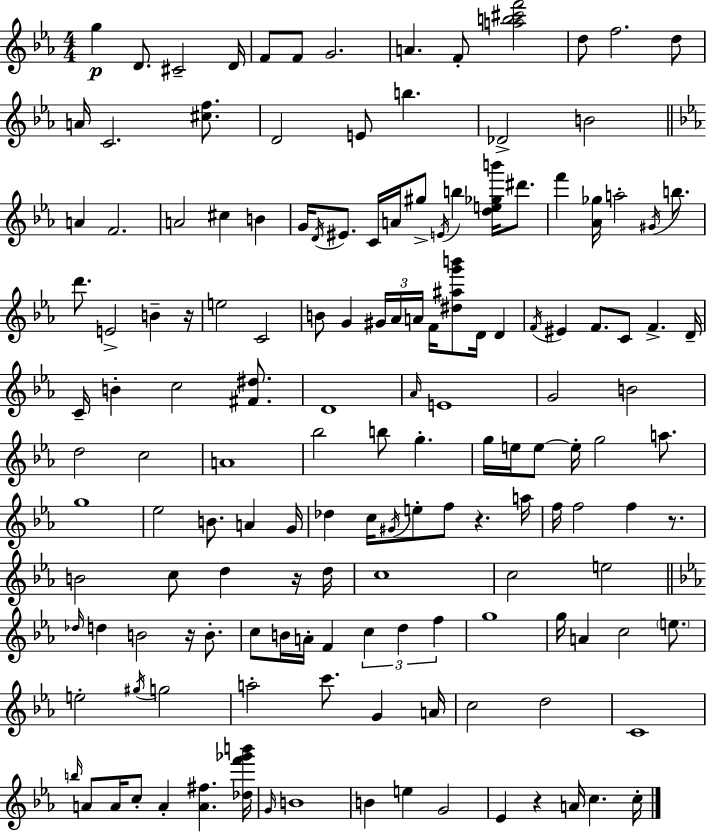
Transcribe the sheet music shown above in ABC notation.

X:1
T:
M:4/4
L:1/8
K:Eb
!p!g2 D3/2 !tenuto!^C4 D/2 | F F G6 | =A3 .F [=a=b^c'f']4 | d f6 d |
=A/2 C6 [^cf]3/2 | D4 =E =b3 | !accent!_D4 =B4 ||
K:Eb
=A2 F6 | =A4 ^c2 =B2 | G/2 {/D/2} ^E3/2 C/2 =A/2 !accent!^g {/=E/2} =b2 [d=e_g=b']/2 ^d'3/2 | f'2 [A_g]/2 .=a4 {/^G/2} =b3/2 |
d'3/2 !accent!=E4 !tenuto!=B2 z/2 | =e4 C4 | =B G2 (3^G/2 A/2 =A/2 F/2 [^d^a=g'=b'] =D/2 =D2 | {/F/2} ^E2 F3/2 C !accent!F3 !tenuto!D/2 |
!tenuto!C/2 .=B2 c4 [^F^d]3/2 | D8 | {A/2} =E8 | G4 =B4 |
d4 c4 | =A8 | b4 =b .g3 | g/2 =e/2 =e- .=e/2 g4 =a3/2 |
g8 | e4 =B3/2 =A2 G/2 | _d2 c/2 {/^G/2} .=e f z3 =a/2 | f/2 f4 f2 z3/2 |
=B4 c d2 z/2 d/2 | c8 | c4 =e4 ||
K:Cm
{_d/2} =d2 =B4 z/2 .=B3/2 | c =B/2 .=A/2 F2 (3c2 d2 f2 | g8 | g/2 =A2 c4 =e3/2 |
.=e4 {/^g/2} =g4 | .=a4 c'3/2 G2 =A/2 | c4 d4 | C8 |
{=b/2} =A =A/2 .c .=A2 [=A^f]3 [_d=f'_g'=b']/2 | {G/2} =B8 | =B2 =e2 G4 | E2 z2 =A/2 c3 .c/2 |]